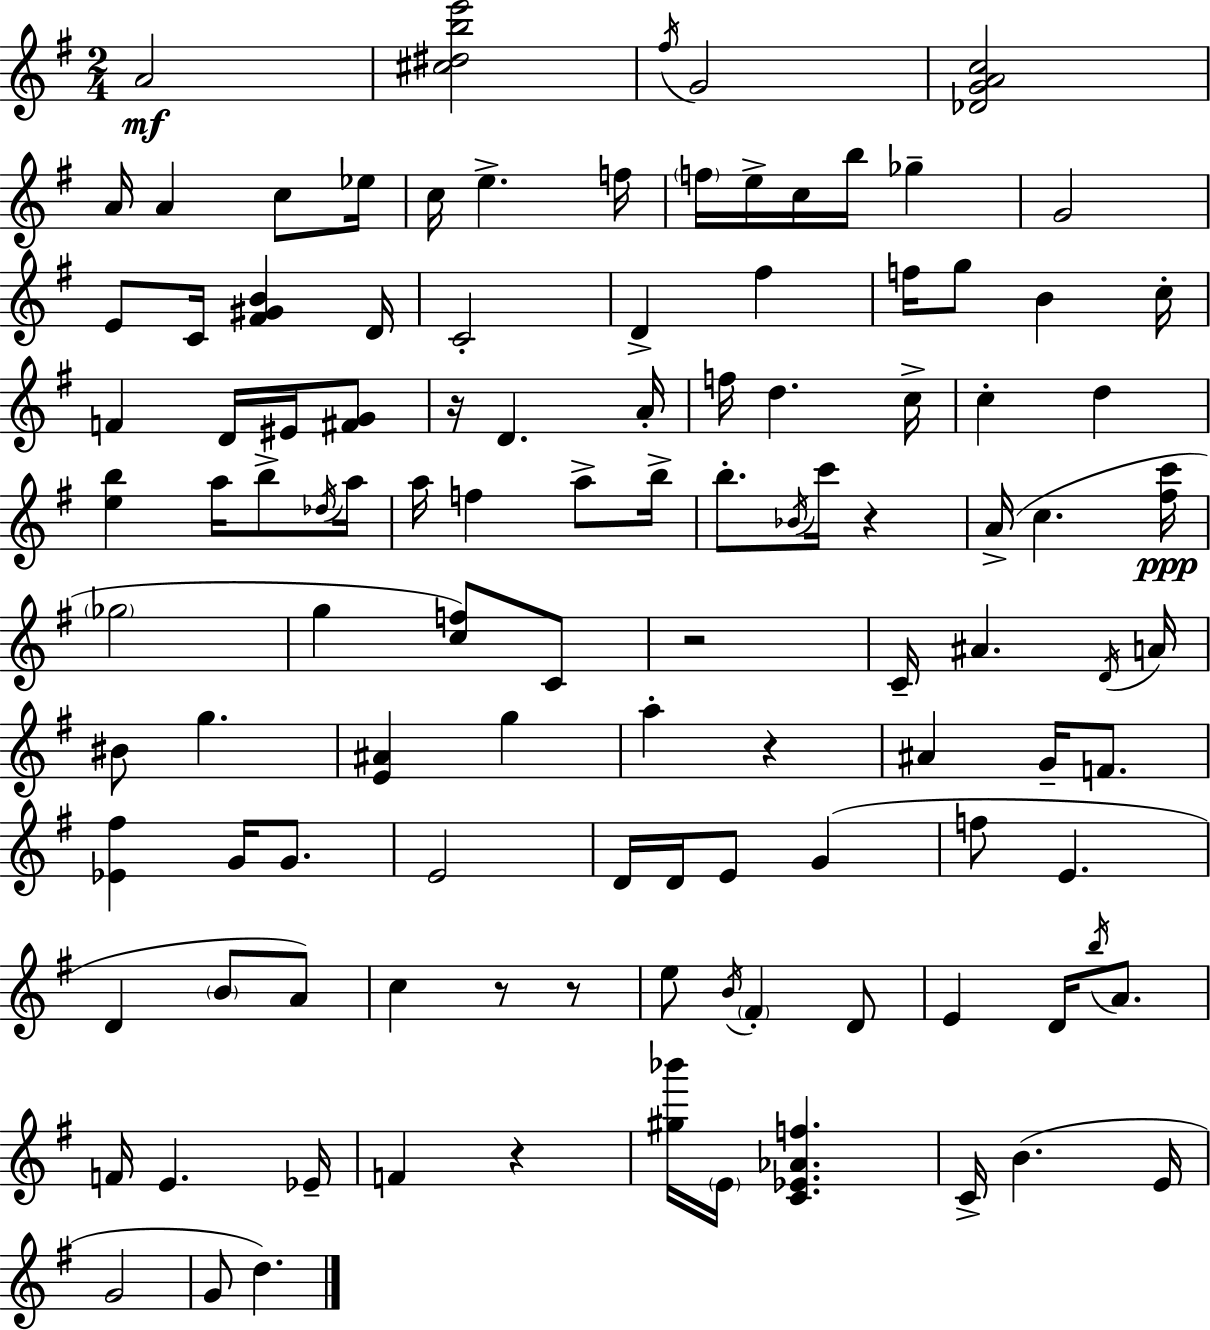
A4/h [C#5,D#5,B5,E6]/h {F#5/s} G4/h [Db4,G4,A4,C5]/h A4/s A4/q C5/e Eb5/s C5/s E5/q. F5/s F5/s E5/s C5/s B5/s Gb5/q G4/h E4/e C4/s [F#4,G#4,B4]/q D4/s C4/h D4/q F#5/q F5/s G5/e B4/q C5/s F4/q D4/s E#4/s [F#4,G4]/e R/s D4/q. A4/s F5/s D5/q. C5/s C5/q D5/q [E5,B5]/q A5/s B5/e {Db5/s} A5/s A5/s F5/q A5/e B5/s B5/e. {Bb4/s} C6/s R/q A4/s C5/q. [F#5,C6]/s Gb5/h G5/q [C5,F5]/e C4/e R/h C4/s A#4/q. {D4/s} A4/s B#4/e G5/q. [E4,A#4]/q G5/q A5/q R/q A#4/q G4/s F4/e. [Eb4,F#5]/q G4/s G4/e. E4/h D4/s D4/s E4/e G4/q F5/e E4/q. D4/q B4/e A4/e C5/q R/e R/e E5/e {B4/s} F#4/q D4/e E4/q D4/s {B5/s} A4/e. F4/s E4/q. Eb4/s F4/q R/q [G#5,Bb6]/s E4/s [C4,Eb4,Ab4,F5]/q. C4/s B4/q. E4/s G4/h G4/e D5/q.